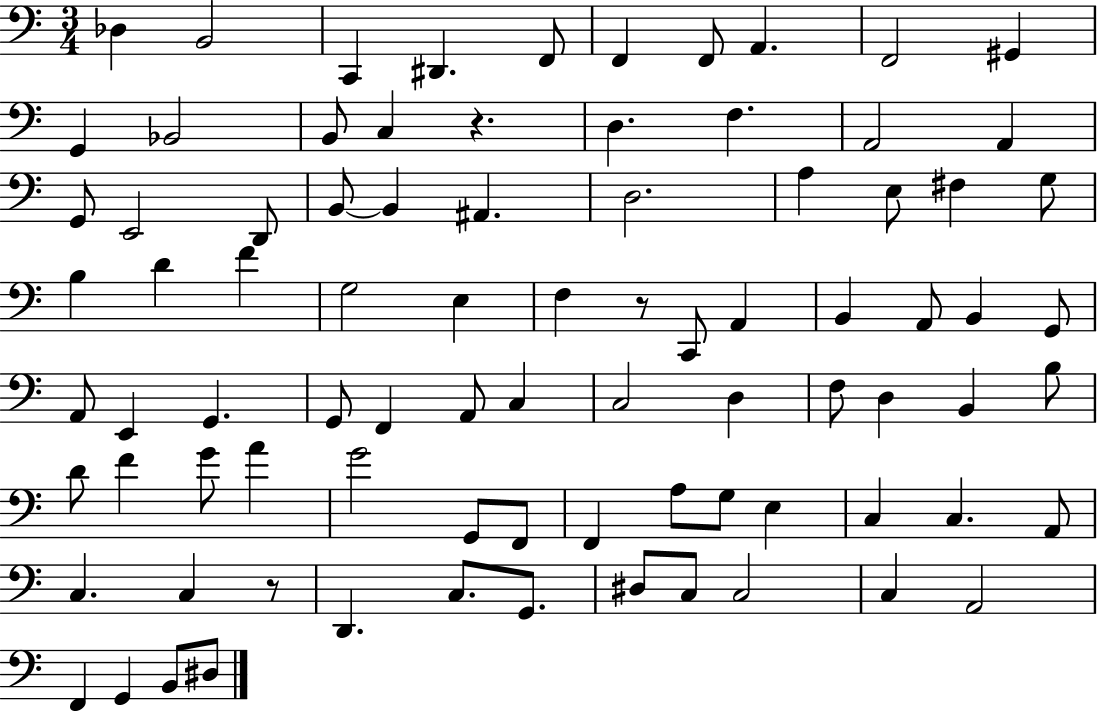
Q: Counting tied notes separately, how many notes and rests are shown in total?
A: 85